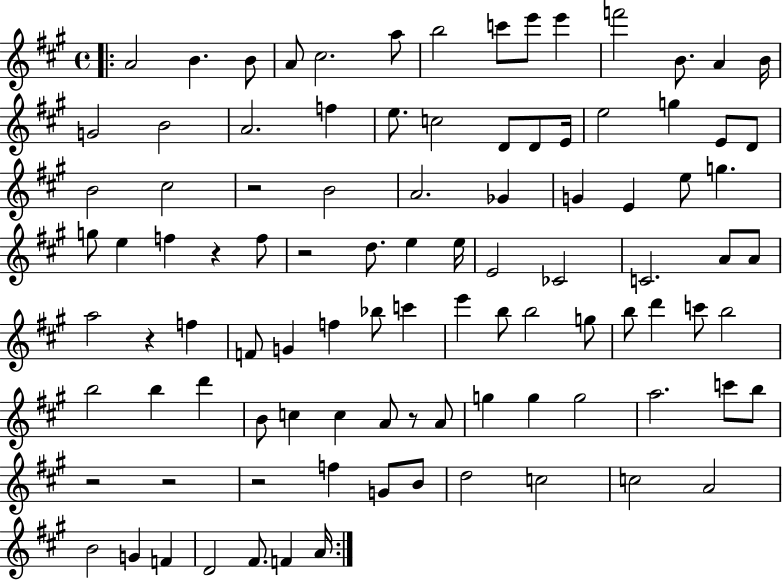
X:1
T:
M:C
L:1/8
K:A
|: A4 B3 B | A c6 a | b4 =c' e' e'2 | =f'4 B3/2 A2 B/2 |
=G4 B4 | A6 =f2 | e3/2 =c4 D D E/2 | e4 =g2 E D |
B4 c4 | z4 B4 | A6 _G2 | =G2 E2 e =g3 |
=g e2 =f2 z2 =f | z4 d3/2 e2 e/2 | E4 _C4 | =C6 A A |
a4 z2 =f2 | =F =G2 =f2 _b =c'2 | e'2 b b4 =g | b d'2 =c' b4 |
b4 b2 d'2 | B =c2 =c2 A z A | =g2 =g2 =g4 | a6 =c' b |
z4 z4 | z4 =f2 =G B | d4 =c4 | =c4 A4 |
B4 =G2 =F2 | D4 F3/2 =F2 A/2 :|